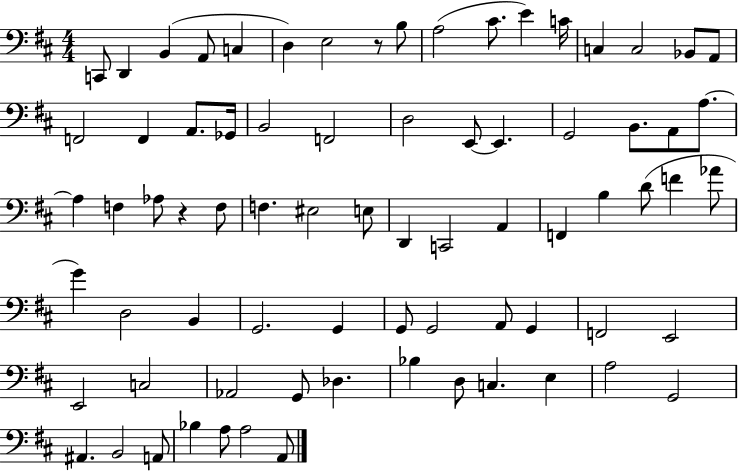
X:1
T:
M:4/4
L:1/8
K:D clef=bass
=C,, D,,2 (B,,2 A,, =C,2 | D,2) E,4 z B, | (A,4 C3/2 E2) =C/2 | =C,2 =C,4 _B,, A,, |
=F,,4 =F,,2 A,,3/2 _G,,/2 | B,,4 =F,,4 | D,4 E,,- E,,3 | G,,4 B,,3/2 A,, A,3/2- |
A,2 =F,2 _A, z2 =F, | =F,3 ^E,4 =E, | D,,2 =C,,4 A,,2 | =F,,2 B,2 (D =F2 _A |
G2) D,4 B,,2 | G,,6 G,,2 | G,, G,,4 A,, G,,2 | =F,,4 E,,4 |
E,,4 =C,4 | _A,,4 G,, _D,3 | _B,2 D, =C,3 E,2 | A,4 G,,4 |
^A,,3 B,,4 =A,, | _B,2 A, A,4 A,, |]